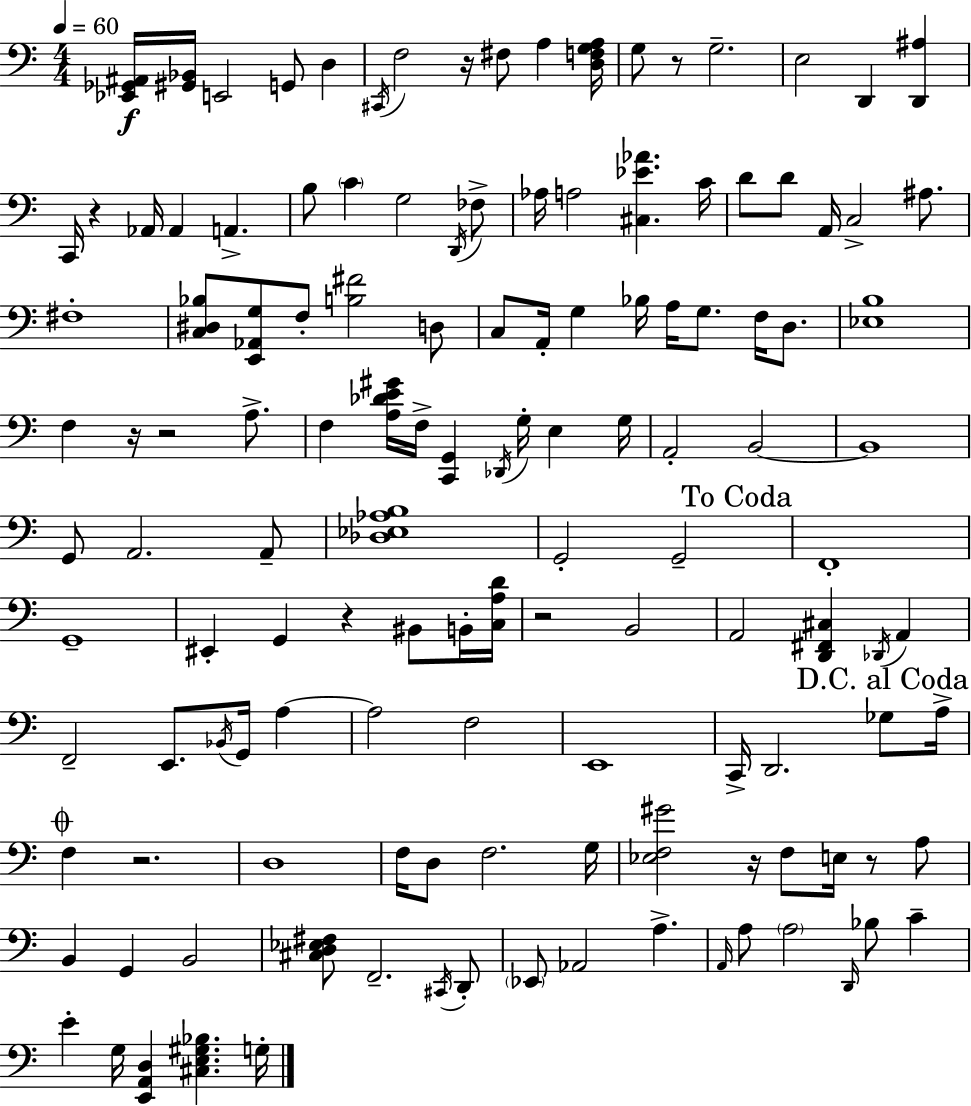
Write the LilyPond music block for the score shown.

{
  \clef bass
  \numericTimeSignature
  \time 4/4
  \key a \minor
  \tempo 4 = 60
  <ees, ges, ais,>16\f <gis, bes,>16 e,2 g,8 d4 | \acciaccatura { cis,16 } f2 r16 fis8 a4 <d f g a>16 | g8 r8 g2.-- | e2 d,4 <d, ais>4 | \break c,16 r4 aes,16 aes,4 a,4.-> | b8 \parenthesize c'4 g2 \acciaccatura { d,16 } fes8-> | aes16 a2 <cis ees' aes'>4. c'16 | d'8 d'8 a,16 c2-> ais8. | \break fis1-. | <c dis bes>8 <e, aes, g>8 f8-. <b fis'>2 d8 | c8 a,16-. g4 bes16 a16 g8. f16 d8. | <ees b>1 | \break f4 r16 r2 a8.-> | f4 <a des' e' gis'>16 f16-> <c, g,>4 \acciaccatura { des,16 } g16-. e4 g16 | a,2-. b,2~ | b,1 | \break g,8 a,2. a,8-- | <des ees aes b>1 | g,2-. g,2-- | \once \override Score.RehearsalMark.break-visibility = #begin-of-line-invisible \once \override Score.RehearsalMark.self-alignment-X = #RIGHT \mark "To Coda" f,1-. | \break g,1-- | eis,4-. g,4 r4 bis,8 b,16-. <c a d'>16 | r2 b,2 | a,2 <d, fis, cis>4 \acciaccatura { des,16 } a,4 | \break f,2-- e,8. \acciaccatura { bes,16 } g,16 a4~ | a2 f2 | e,1 | c,16-> d,2. ges8 a16-> | \break \once \override Score.RehearsalMark.break-visibility = #begin-of-line-invisible \once \override Score.RehearsalMark.self-alignment-X = #RIGHT \mark "D.C. al Coda" <>^\markup { \musicglyph "scripts.coda" } f4 r2. | d1 | f16 d8 f2. g16 | <ees f gis'>2 r16 f8 e16 r8 a8 | \break b,4 g,4 b,2 | <cis d ees fis>8 f,2.-- \acciaccatura { cis,16 } d,8-. | \parenthesize ees,8 aes,2 a4.-> | \grace { a,16 } a8 \parenthesize a2 \grace { d,16 } bes8 c'4-- | \break e'4-. g16 <e, a, d>4 <cis e gis bes>4. g16-. | \bar "|."
}